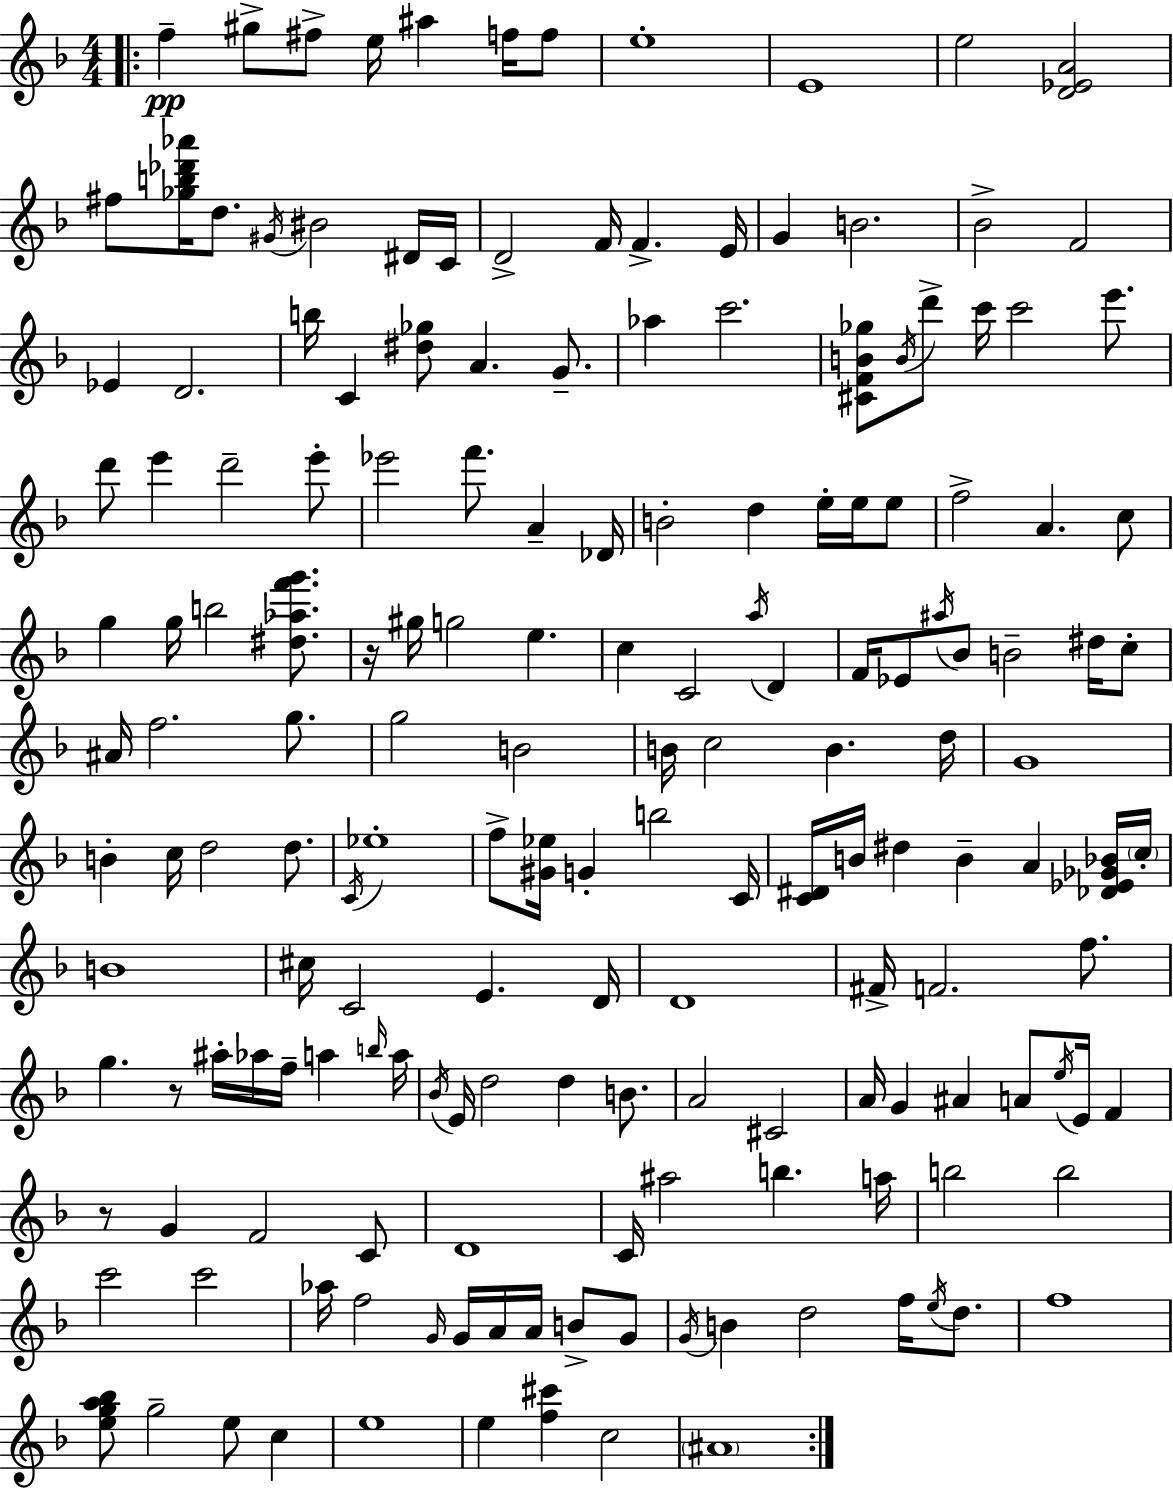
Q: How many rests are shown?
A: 3